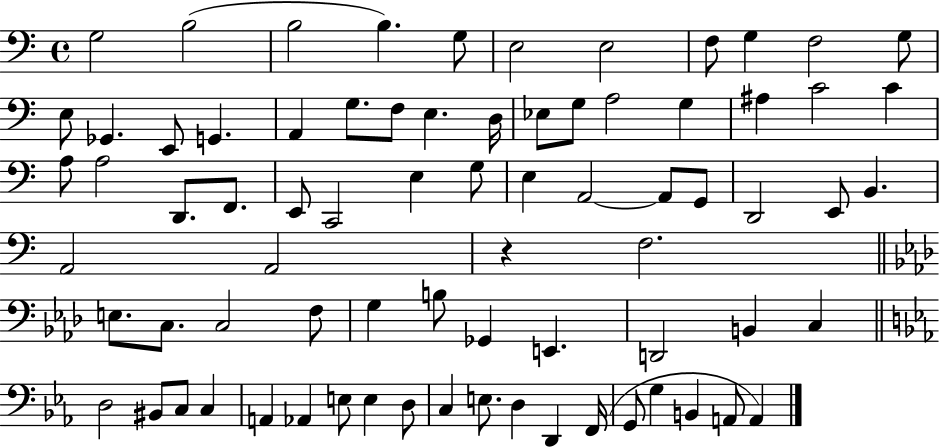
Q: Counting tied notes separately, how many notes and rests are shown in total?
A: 76